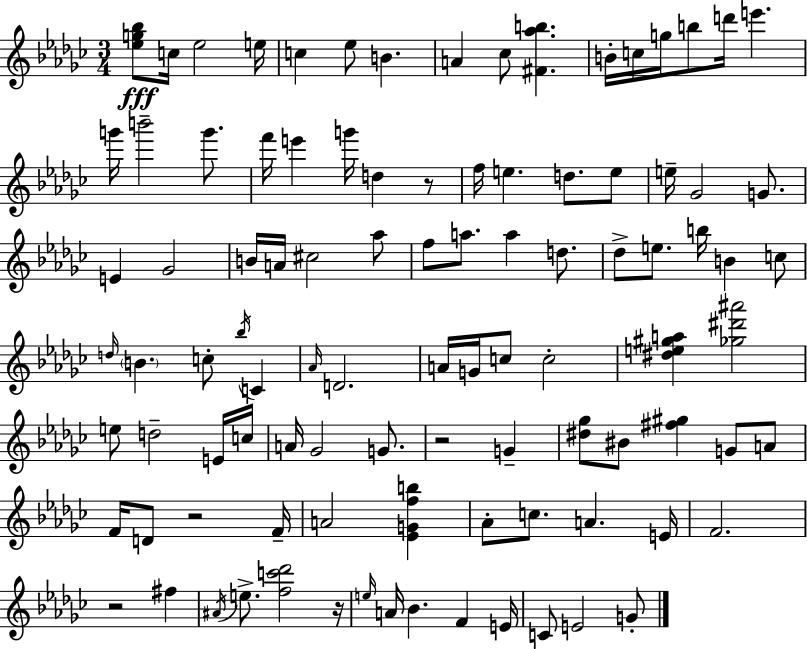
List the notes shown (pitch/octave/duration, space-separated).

[Eb5,G5,Bb5]/e C5/s Eb5/h E5/s C5/q Eb5/e B4/q. A4/q Cb5/e [F#4,Ab5,B5]/q. B4/s C5/s G5/s B5/e D6/s E6/q. G6/s B6/h G6/e. F6/s E6/q G6/s D5/q R/e F5/s E5/q. D5/e. E5/e E5/s Gb4/h G4/e. E4/q Gb4/h B4/s A4/s C#5/h Ab5/e F5/e A5/e. A5/q D5/e. Db5/e E5/e. B5/s B4/q C5/e {D5/s} B4/q. C5/e {Bb5/s} C4/q {Ab4/s} D4/h. A4/s G4/s C5/e C5/h [D#5,E5,G#5,A5]/q [Gb5,D#6,A#6]/h E5/e D5/h E4/s C5/s A4/s Gb4/h G4/e. R/h G4/q [D#5,Gb5]/e B#4/e [F#5,G#5]/q G4/e A4/e F4/s D4/e R/h F4/s A4/h [Eb4,G4,F5,B5]/q Ab4/e C5/e. A4/q. E4/s F4/h. R/h F#5/q {A#4/s} E5/e. [F5,C6,Db6]/h R/s {E5/s} A4/s Bb4/q. F4/q E4/s C4/e E4/h G4/e